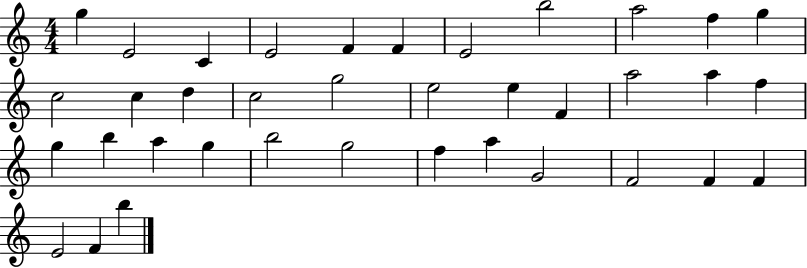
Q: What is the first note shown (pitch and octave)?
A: G5